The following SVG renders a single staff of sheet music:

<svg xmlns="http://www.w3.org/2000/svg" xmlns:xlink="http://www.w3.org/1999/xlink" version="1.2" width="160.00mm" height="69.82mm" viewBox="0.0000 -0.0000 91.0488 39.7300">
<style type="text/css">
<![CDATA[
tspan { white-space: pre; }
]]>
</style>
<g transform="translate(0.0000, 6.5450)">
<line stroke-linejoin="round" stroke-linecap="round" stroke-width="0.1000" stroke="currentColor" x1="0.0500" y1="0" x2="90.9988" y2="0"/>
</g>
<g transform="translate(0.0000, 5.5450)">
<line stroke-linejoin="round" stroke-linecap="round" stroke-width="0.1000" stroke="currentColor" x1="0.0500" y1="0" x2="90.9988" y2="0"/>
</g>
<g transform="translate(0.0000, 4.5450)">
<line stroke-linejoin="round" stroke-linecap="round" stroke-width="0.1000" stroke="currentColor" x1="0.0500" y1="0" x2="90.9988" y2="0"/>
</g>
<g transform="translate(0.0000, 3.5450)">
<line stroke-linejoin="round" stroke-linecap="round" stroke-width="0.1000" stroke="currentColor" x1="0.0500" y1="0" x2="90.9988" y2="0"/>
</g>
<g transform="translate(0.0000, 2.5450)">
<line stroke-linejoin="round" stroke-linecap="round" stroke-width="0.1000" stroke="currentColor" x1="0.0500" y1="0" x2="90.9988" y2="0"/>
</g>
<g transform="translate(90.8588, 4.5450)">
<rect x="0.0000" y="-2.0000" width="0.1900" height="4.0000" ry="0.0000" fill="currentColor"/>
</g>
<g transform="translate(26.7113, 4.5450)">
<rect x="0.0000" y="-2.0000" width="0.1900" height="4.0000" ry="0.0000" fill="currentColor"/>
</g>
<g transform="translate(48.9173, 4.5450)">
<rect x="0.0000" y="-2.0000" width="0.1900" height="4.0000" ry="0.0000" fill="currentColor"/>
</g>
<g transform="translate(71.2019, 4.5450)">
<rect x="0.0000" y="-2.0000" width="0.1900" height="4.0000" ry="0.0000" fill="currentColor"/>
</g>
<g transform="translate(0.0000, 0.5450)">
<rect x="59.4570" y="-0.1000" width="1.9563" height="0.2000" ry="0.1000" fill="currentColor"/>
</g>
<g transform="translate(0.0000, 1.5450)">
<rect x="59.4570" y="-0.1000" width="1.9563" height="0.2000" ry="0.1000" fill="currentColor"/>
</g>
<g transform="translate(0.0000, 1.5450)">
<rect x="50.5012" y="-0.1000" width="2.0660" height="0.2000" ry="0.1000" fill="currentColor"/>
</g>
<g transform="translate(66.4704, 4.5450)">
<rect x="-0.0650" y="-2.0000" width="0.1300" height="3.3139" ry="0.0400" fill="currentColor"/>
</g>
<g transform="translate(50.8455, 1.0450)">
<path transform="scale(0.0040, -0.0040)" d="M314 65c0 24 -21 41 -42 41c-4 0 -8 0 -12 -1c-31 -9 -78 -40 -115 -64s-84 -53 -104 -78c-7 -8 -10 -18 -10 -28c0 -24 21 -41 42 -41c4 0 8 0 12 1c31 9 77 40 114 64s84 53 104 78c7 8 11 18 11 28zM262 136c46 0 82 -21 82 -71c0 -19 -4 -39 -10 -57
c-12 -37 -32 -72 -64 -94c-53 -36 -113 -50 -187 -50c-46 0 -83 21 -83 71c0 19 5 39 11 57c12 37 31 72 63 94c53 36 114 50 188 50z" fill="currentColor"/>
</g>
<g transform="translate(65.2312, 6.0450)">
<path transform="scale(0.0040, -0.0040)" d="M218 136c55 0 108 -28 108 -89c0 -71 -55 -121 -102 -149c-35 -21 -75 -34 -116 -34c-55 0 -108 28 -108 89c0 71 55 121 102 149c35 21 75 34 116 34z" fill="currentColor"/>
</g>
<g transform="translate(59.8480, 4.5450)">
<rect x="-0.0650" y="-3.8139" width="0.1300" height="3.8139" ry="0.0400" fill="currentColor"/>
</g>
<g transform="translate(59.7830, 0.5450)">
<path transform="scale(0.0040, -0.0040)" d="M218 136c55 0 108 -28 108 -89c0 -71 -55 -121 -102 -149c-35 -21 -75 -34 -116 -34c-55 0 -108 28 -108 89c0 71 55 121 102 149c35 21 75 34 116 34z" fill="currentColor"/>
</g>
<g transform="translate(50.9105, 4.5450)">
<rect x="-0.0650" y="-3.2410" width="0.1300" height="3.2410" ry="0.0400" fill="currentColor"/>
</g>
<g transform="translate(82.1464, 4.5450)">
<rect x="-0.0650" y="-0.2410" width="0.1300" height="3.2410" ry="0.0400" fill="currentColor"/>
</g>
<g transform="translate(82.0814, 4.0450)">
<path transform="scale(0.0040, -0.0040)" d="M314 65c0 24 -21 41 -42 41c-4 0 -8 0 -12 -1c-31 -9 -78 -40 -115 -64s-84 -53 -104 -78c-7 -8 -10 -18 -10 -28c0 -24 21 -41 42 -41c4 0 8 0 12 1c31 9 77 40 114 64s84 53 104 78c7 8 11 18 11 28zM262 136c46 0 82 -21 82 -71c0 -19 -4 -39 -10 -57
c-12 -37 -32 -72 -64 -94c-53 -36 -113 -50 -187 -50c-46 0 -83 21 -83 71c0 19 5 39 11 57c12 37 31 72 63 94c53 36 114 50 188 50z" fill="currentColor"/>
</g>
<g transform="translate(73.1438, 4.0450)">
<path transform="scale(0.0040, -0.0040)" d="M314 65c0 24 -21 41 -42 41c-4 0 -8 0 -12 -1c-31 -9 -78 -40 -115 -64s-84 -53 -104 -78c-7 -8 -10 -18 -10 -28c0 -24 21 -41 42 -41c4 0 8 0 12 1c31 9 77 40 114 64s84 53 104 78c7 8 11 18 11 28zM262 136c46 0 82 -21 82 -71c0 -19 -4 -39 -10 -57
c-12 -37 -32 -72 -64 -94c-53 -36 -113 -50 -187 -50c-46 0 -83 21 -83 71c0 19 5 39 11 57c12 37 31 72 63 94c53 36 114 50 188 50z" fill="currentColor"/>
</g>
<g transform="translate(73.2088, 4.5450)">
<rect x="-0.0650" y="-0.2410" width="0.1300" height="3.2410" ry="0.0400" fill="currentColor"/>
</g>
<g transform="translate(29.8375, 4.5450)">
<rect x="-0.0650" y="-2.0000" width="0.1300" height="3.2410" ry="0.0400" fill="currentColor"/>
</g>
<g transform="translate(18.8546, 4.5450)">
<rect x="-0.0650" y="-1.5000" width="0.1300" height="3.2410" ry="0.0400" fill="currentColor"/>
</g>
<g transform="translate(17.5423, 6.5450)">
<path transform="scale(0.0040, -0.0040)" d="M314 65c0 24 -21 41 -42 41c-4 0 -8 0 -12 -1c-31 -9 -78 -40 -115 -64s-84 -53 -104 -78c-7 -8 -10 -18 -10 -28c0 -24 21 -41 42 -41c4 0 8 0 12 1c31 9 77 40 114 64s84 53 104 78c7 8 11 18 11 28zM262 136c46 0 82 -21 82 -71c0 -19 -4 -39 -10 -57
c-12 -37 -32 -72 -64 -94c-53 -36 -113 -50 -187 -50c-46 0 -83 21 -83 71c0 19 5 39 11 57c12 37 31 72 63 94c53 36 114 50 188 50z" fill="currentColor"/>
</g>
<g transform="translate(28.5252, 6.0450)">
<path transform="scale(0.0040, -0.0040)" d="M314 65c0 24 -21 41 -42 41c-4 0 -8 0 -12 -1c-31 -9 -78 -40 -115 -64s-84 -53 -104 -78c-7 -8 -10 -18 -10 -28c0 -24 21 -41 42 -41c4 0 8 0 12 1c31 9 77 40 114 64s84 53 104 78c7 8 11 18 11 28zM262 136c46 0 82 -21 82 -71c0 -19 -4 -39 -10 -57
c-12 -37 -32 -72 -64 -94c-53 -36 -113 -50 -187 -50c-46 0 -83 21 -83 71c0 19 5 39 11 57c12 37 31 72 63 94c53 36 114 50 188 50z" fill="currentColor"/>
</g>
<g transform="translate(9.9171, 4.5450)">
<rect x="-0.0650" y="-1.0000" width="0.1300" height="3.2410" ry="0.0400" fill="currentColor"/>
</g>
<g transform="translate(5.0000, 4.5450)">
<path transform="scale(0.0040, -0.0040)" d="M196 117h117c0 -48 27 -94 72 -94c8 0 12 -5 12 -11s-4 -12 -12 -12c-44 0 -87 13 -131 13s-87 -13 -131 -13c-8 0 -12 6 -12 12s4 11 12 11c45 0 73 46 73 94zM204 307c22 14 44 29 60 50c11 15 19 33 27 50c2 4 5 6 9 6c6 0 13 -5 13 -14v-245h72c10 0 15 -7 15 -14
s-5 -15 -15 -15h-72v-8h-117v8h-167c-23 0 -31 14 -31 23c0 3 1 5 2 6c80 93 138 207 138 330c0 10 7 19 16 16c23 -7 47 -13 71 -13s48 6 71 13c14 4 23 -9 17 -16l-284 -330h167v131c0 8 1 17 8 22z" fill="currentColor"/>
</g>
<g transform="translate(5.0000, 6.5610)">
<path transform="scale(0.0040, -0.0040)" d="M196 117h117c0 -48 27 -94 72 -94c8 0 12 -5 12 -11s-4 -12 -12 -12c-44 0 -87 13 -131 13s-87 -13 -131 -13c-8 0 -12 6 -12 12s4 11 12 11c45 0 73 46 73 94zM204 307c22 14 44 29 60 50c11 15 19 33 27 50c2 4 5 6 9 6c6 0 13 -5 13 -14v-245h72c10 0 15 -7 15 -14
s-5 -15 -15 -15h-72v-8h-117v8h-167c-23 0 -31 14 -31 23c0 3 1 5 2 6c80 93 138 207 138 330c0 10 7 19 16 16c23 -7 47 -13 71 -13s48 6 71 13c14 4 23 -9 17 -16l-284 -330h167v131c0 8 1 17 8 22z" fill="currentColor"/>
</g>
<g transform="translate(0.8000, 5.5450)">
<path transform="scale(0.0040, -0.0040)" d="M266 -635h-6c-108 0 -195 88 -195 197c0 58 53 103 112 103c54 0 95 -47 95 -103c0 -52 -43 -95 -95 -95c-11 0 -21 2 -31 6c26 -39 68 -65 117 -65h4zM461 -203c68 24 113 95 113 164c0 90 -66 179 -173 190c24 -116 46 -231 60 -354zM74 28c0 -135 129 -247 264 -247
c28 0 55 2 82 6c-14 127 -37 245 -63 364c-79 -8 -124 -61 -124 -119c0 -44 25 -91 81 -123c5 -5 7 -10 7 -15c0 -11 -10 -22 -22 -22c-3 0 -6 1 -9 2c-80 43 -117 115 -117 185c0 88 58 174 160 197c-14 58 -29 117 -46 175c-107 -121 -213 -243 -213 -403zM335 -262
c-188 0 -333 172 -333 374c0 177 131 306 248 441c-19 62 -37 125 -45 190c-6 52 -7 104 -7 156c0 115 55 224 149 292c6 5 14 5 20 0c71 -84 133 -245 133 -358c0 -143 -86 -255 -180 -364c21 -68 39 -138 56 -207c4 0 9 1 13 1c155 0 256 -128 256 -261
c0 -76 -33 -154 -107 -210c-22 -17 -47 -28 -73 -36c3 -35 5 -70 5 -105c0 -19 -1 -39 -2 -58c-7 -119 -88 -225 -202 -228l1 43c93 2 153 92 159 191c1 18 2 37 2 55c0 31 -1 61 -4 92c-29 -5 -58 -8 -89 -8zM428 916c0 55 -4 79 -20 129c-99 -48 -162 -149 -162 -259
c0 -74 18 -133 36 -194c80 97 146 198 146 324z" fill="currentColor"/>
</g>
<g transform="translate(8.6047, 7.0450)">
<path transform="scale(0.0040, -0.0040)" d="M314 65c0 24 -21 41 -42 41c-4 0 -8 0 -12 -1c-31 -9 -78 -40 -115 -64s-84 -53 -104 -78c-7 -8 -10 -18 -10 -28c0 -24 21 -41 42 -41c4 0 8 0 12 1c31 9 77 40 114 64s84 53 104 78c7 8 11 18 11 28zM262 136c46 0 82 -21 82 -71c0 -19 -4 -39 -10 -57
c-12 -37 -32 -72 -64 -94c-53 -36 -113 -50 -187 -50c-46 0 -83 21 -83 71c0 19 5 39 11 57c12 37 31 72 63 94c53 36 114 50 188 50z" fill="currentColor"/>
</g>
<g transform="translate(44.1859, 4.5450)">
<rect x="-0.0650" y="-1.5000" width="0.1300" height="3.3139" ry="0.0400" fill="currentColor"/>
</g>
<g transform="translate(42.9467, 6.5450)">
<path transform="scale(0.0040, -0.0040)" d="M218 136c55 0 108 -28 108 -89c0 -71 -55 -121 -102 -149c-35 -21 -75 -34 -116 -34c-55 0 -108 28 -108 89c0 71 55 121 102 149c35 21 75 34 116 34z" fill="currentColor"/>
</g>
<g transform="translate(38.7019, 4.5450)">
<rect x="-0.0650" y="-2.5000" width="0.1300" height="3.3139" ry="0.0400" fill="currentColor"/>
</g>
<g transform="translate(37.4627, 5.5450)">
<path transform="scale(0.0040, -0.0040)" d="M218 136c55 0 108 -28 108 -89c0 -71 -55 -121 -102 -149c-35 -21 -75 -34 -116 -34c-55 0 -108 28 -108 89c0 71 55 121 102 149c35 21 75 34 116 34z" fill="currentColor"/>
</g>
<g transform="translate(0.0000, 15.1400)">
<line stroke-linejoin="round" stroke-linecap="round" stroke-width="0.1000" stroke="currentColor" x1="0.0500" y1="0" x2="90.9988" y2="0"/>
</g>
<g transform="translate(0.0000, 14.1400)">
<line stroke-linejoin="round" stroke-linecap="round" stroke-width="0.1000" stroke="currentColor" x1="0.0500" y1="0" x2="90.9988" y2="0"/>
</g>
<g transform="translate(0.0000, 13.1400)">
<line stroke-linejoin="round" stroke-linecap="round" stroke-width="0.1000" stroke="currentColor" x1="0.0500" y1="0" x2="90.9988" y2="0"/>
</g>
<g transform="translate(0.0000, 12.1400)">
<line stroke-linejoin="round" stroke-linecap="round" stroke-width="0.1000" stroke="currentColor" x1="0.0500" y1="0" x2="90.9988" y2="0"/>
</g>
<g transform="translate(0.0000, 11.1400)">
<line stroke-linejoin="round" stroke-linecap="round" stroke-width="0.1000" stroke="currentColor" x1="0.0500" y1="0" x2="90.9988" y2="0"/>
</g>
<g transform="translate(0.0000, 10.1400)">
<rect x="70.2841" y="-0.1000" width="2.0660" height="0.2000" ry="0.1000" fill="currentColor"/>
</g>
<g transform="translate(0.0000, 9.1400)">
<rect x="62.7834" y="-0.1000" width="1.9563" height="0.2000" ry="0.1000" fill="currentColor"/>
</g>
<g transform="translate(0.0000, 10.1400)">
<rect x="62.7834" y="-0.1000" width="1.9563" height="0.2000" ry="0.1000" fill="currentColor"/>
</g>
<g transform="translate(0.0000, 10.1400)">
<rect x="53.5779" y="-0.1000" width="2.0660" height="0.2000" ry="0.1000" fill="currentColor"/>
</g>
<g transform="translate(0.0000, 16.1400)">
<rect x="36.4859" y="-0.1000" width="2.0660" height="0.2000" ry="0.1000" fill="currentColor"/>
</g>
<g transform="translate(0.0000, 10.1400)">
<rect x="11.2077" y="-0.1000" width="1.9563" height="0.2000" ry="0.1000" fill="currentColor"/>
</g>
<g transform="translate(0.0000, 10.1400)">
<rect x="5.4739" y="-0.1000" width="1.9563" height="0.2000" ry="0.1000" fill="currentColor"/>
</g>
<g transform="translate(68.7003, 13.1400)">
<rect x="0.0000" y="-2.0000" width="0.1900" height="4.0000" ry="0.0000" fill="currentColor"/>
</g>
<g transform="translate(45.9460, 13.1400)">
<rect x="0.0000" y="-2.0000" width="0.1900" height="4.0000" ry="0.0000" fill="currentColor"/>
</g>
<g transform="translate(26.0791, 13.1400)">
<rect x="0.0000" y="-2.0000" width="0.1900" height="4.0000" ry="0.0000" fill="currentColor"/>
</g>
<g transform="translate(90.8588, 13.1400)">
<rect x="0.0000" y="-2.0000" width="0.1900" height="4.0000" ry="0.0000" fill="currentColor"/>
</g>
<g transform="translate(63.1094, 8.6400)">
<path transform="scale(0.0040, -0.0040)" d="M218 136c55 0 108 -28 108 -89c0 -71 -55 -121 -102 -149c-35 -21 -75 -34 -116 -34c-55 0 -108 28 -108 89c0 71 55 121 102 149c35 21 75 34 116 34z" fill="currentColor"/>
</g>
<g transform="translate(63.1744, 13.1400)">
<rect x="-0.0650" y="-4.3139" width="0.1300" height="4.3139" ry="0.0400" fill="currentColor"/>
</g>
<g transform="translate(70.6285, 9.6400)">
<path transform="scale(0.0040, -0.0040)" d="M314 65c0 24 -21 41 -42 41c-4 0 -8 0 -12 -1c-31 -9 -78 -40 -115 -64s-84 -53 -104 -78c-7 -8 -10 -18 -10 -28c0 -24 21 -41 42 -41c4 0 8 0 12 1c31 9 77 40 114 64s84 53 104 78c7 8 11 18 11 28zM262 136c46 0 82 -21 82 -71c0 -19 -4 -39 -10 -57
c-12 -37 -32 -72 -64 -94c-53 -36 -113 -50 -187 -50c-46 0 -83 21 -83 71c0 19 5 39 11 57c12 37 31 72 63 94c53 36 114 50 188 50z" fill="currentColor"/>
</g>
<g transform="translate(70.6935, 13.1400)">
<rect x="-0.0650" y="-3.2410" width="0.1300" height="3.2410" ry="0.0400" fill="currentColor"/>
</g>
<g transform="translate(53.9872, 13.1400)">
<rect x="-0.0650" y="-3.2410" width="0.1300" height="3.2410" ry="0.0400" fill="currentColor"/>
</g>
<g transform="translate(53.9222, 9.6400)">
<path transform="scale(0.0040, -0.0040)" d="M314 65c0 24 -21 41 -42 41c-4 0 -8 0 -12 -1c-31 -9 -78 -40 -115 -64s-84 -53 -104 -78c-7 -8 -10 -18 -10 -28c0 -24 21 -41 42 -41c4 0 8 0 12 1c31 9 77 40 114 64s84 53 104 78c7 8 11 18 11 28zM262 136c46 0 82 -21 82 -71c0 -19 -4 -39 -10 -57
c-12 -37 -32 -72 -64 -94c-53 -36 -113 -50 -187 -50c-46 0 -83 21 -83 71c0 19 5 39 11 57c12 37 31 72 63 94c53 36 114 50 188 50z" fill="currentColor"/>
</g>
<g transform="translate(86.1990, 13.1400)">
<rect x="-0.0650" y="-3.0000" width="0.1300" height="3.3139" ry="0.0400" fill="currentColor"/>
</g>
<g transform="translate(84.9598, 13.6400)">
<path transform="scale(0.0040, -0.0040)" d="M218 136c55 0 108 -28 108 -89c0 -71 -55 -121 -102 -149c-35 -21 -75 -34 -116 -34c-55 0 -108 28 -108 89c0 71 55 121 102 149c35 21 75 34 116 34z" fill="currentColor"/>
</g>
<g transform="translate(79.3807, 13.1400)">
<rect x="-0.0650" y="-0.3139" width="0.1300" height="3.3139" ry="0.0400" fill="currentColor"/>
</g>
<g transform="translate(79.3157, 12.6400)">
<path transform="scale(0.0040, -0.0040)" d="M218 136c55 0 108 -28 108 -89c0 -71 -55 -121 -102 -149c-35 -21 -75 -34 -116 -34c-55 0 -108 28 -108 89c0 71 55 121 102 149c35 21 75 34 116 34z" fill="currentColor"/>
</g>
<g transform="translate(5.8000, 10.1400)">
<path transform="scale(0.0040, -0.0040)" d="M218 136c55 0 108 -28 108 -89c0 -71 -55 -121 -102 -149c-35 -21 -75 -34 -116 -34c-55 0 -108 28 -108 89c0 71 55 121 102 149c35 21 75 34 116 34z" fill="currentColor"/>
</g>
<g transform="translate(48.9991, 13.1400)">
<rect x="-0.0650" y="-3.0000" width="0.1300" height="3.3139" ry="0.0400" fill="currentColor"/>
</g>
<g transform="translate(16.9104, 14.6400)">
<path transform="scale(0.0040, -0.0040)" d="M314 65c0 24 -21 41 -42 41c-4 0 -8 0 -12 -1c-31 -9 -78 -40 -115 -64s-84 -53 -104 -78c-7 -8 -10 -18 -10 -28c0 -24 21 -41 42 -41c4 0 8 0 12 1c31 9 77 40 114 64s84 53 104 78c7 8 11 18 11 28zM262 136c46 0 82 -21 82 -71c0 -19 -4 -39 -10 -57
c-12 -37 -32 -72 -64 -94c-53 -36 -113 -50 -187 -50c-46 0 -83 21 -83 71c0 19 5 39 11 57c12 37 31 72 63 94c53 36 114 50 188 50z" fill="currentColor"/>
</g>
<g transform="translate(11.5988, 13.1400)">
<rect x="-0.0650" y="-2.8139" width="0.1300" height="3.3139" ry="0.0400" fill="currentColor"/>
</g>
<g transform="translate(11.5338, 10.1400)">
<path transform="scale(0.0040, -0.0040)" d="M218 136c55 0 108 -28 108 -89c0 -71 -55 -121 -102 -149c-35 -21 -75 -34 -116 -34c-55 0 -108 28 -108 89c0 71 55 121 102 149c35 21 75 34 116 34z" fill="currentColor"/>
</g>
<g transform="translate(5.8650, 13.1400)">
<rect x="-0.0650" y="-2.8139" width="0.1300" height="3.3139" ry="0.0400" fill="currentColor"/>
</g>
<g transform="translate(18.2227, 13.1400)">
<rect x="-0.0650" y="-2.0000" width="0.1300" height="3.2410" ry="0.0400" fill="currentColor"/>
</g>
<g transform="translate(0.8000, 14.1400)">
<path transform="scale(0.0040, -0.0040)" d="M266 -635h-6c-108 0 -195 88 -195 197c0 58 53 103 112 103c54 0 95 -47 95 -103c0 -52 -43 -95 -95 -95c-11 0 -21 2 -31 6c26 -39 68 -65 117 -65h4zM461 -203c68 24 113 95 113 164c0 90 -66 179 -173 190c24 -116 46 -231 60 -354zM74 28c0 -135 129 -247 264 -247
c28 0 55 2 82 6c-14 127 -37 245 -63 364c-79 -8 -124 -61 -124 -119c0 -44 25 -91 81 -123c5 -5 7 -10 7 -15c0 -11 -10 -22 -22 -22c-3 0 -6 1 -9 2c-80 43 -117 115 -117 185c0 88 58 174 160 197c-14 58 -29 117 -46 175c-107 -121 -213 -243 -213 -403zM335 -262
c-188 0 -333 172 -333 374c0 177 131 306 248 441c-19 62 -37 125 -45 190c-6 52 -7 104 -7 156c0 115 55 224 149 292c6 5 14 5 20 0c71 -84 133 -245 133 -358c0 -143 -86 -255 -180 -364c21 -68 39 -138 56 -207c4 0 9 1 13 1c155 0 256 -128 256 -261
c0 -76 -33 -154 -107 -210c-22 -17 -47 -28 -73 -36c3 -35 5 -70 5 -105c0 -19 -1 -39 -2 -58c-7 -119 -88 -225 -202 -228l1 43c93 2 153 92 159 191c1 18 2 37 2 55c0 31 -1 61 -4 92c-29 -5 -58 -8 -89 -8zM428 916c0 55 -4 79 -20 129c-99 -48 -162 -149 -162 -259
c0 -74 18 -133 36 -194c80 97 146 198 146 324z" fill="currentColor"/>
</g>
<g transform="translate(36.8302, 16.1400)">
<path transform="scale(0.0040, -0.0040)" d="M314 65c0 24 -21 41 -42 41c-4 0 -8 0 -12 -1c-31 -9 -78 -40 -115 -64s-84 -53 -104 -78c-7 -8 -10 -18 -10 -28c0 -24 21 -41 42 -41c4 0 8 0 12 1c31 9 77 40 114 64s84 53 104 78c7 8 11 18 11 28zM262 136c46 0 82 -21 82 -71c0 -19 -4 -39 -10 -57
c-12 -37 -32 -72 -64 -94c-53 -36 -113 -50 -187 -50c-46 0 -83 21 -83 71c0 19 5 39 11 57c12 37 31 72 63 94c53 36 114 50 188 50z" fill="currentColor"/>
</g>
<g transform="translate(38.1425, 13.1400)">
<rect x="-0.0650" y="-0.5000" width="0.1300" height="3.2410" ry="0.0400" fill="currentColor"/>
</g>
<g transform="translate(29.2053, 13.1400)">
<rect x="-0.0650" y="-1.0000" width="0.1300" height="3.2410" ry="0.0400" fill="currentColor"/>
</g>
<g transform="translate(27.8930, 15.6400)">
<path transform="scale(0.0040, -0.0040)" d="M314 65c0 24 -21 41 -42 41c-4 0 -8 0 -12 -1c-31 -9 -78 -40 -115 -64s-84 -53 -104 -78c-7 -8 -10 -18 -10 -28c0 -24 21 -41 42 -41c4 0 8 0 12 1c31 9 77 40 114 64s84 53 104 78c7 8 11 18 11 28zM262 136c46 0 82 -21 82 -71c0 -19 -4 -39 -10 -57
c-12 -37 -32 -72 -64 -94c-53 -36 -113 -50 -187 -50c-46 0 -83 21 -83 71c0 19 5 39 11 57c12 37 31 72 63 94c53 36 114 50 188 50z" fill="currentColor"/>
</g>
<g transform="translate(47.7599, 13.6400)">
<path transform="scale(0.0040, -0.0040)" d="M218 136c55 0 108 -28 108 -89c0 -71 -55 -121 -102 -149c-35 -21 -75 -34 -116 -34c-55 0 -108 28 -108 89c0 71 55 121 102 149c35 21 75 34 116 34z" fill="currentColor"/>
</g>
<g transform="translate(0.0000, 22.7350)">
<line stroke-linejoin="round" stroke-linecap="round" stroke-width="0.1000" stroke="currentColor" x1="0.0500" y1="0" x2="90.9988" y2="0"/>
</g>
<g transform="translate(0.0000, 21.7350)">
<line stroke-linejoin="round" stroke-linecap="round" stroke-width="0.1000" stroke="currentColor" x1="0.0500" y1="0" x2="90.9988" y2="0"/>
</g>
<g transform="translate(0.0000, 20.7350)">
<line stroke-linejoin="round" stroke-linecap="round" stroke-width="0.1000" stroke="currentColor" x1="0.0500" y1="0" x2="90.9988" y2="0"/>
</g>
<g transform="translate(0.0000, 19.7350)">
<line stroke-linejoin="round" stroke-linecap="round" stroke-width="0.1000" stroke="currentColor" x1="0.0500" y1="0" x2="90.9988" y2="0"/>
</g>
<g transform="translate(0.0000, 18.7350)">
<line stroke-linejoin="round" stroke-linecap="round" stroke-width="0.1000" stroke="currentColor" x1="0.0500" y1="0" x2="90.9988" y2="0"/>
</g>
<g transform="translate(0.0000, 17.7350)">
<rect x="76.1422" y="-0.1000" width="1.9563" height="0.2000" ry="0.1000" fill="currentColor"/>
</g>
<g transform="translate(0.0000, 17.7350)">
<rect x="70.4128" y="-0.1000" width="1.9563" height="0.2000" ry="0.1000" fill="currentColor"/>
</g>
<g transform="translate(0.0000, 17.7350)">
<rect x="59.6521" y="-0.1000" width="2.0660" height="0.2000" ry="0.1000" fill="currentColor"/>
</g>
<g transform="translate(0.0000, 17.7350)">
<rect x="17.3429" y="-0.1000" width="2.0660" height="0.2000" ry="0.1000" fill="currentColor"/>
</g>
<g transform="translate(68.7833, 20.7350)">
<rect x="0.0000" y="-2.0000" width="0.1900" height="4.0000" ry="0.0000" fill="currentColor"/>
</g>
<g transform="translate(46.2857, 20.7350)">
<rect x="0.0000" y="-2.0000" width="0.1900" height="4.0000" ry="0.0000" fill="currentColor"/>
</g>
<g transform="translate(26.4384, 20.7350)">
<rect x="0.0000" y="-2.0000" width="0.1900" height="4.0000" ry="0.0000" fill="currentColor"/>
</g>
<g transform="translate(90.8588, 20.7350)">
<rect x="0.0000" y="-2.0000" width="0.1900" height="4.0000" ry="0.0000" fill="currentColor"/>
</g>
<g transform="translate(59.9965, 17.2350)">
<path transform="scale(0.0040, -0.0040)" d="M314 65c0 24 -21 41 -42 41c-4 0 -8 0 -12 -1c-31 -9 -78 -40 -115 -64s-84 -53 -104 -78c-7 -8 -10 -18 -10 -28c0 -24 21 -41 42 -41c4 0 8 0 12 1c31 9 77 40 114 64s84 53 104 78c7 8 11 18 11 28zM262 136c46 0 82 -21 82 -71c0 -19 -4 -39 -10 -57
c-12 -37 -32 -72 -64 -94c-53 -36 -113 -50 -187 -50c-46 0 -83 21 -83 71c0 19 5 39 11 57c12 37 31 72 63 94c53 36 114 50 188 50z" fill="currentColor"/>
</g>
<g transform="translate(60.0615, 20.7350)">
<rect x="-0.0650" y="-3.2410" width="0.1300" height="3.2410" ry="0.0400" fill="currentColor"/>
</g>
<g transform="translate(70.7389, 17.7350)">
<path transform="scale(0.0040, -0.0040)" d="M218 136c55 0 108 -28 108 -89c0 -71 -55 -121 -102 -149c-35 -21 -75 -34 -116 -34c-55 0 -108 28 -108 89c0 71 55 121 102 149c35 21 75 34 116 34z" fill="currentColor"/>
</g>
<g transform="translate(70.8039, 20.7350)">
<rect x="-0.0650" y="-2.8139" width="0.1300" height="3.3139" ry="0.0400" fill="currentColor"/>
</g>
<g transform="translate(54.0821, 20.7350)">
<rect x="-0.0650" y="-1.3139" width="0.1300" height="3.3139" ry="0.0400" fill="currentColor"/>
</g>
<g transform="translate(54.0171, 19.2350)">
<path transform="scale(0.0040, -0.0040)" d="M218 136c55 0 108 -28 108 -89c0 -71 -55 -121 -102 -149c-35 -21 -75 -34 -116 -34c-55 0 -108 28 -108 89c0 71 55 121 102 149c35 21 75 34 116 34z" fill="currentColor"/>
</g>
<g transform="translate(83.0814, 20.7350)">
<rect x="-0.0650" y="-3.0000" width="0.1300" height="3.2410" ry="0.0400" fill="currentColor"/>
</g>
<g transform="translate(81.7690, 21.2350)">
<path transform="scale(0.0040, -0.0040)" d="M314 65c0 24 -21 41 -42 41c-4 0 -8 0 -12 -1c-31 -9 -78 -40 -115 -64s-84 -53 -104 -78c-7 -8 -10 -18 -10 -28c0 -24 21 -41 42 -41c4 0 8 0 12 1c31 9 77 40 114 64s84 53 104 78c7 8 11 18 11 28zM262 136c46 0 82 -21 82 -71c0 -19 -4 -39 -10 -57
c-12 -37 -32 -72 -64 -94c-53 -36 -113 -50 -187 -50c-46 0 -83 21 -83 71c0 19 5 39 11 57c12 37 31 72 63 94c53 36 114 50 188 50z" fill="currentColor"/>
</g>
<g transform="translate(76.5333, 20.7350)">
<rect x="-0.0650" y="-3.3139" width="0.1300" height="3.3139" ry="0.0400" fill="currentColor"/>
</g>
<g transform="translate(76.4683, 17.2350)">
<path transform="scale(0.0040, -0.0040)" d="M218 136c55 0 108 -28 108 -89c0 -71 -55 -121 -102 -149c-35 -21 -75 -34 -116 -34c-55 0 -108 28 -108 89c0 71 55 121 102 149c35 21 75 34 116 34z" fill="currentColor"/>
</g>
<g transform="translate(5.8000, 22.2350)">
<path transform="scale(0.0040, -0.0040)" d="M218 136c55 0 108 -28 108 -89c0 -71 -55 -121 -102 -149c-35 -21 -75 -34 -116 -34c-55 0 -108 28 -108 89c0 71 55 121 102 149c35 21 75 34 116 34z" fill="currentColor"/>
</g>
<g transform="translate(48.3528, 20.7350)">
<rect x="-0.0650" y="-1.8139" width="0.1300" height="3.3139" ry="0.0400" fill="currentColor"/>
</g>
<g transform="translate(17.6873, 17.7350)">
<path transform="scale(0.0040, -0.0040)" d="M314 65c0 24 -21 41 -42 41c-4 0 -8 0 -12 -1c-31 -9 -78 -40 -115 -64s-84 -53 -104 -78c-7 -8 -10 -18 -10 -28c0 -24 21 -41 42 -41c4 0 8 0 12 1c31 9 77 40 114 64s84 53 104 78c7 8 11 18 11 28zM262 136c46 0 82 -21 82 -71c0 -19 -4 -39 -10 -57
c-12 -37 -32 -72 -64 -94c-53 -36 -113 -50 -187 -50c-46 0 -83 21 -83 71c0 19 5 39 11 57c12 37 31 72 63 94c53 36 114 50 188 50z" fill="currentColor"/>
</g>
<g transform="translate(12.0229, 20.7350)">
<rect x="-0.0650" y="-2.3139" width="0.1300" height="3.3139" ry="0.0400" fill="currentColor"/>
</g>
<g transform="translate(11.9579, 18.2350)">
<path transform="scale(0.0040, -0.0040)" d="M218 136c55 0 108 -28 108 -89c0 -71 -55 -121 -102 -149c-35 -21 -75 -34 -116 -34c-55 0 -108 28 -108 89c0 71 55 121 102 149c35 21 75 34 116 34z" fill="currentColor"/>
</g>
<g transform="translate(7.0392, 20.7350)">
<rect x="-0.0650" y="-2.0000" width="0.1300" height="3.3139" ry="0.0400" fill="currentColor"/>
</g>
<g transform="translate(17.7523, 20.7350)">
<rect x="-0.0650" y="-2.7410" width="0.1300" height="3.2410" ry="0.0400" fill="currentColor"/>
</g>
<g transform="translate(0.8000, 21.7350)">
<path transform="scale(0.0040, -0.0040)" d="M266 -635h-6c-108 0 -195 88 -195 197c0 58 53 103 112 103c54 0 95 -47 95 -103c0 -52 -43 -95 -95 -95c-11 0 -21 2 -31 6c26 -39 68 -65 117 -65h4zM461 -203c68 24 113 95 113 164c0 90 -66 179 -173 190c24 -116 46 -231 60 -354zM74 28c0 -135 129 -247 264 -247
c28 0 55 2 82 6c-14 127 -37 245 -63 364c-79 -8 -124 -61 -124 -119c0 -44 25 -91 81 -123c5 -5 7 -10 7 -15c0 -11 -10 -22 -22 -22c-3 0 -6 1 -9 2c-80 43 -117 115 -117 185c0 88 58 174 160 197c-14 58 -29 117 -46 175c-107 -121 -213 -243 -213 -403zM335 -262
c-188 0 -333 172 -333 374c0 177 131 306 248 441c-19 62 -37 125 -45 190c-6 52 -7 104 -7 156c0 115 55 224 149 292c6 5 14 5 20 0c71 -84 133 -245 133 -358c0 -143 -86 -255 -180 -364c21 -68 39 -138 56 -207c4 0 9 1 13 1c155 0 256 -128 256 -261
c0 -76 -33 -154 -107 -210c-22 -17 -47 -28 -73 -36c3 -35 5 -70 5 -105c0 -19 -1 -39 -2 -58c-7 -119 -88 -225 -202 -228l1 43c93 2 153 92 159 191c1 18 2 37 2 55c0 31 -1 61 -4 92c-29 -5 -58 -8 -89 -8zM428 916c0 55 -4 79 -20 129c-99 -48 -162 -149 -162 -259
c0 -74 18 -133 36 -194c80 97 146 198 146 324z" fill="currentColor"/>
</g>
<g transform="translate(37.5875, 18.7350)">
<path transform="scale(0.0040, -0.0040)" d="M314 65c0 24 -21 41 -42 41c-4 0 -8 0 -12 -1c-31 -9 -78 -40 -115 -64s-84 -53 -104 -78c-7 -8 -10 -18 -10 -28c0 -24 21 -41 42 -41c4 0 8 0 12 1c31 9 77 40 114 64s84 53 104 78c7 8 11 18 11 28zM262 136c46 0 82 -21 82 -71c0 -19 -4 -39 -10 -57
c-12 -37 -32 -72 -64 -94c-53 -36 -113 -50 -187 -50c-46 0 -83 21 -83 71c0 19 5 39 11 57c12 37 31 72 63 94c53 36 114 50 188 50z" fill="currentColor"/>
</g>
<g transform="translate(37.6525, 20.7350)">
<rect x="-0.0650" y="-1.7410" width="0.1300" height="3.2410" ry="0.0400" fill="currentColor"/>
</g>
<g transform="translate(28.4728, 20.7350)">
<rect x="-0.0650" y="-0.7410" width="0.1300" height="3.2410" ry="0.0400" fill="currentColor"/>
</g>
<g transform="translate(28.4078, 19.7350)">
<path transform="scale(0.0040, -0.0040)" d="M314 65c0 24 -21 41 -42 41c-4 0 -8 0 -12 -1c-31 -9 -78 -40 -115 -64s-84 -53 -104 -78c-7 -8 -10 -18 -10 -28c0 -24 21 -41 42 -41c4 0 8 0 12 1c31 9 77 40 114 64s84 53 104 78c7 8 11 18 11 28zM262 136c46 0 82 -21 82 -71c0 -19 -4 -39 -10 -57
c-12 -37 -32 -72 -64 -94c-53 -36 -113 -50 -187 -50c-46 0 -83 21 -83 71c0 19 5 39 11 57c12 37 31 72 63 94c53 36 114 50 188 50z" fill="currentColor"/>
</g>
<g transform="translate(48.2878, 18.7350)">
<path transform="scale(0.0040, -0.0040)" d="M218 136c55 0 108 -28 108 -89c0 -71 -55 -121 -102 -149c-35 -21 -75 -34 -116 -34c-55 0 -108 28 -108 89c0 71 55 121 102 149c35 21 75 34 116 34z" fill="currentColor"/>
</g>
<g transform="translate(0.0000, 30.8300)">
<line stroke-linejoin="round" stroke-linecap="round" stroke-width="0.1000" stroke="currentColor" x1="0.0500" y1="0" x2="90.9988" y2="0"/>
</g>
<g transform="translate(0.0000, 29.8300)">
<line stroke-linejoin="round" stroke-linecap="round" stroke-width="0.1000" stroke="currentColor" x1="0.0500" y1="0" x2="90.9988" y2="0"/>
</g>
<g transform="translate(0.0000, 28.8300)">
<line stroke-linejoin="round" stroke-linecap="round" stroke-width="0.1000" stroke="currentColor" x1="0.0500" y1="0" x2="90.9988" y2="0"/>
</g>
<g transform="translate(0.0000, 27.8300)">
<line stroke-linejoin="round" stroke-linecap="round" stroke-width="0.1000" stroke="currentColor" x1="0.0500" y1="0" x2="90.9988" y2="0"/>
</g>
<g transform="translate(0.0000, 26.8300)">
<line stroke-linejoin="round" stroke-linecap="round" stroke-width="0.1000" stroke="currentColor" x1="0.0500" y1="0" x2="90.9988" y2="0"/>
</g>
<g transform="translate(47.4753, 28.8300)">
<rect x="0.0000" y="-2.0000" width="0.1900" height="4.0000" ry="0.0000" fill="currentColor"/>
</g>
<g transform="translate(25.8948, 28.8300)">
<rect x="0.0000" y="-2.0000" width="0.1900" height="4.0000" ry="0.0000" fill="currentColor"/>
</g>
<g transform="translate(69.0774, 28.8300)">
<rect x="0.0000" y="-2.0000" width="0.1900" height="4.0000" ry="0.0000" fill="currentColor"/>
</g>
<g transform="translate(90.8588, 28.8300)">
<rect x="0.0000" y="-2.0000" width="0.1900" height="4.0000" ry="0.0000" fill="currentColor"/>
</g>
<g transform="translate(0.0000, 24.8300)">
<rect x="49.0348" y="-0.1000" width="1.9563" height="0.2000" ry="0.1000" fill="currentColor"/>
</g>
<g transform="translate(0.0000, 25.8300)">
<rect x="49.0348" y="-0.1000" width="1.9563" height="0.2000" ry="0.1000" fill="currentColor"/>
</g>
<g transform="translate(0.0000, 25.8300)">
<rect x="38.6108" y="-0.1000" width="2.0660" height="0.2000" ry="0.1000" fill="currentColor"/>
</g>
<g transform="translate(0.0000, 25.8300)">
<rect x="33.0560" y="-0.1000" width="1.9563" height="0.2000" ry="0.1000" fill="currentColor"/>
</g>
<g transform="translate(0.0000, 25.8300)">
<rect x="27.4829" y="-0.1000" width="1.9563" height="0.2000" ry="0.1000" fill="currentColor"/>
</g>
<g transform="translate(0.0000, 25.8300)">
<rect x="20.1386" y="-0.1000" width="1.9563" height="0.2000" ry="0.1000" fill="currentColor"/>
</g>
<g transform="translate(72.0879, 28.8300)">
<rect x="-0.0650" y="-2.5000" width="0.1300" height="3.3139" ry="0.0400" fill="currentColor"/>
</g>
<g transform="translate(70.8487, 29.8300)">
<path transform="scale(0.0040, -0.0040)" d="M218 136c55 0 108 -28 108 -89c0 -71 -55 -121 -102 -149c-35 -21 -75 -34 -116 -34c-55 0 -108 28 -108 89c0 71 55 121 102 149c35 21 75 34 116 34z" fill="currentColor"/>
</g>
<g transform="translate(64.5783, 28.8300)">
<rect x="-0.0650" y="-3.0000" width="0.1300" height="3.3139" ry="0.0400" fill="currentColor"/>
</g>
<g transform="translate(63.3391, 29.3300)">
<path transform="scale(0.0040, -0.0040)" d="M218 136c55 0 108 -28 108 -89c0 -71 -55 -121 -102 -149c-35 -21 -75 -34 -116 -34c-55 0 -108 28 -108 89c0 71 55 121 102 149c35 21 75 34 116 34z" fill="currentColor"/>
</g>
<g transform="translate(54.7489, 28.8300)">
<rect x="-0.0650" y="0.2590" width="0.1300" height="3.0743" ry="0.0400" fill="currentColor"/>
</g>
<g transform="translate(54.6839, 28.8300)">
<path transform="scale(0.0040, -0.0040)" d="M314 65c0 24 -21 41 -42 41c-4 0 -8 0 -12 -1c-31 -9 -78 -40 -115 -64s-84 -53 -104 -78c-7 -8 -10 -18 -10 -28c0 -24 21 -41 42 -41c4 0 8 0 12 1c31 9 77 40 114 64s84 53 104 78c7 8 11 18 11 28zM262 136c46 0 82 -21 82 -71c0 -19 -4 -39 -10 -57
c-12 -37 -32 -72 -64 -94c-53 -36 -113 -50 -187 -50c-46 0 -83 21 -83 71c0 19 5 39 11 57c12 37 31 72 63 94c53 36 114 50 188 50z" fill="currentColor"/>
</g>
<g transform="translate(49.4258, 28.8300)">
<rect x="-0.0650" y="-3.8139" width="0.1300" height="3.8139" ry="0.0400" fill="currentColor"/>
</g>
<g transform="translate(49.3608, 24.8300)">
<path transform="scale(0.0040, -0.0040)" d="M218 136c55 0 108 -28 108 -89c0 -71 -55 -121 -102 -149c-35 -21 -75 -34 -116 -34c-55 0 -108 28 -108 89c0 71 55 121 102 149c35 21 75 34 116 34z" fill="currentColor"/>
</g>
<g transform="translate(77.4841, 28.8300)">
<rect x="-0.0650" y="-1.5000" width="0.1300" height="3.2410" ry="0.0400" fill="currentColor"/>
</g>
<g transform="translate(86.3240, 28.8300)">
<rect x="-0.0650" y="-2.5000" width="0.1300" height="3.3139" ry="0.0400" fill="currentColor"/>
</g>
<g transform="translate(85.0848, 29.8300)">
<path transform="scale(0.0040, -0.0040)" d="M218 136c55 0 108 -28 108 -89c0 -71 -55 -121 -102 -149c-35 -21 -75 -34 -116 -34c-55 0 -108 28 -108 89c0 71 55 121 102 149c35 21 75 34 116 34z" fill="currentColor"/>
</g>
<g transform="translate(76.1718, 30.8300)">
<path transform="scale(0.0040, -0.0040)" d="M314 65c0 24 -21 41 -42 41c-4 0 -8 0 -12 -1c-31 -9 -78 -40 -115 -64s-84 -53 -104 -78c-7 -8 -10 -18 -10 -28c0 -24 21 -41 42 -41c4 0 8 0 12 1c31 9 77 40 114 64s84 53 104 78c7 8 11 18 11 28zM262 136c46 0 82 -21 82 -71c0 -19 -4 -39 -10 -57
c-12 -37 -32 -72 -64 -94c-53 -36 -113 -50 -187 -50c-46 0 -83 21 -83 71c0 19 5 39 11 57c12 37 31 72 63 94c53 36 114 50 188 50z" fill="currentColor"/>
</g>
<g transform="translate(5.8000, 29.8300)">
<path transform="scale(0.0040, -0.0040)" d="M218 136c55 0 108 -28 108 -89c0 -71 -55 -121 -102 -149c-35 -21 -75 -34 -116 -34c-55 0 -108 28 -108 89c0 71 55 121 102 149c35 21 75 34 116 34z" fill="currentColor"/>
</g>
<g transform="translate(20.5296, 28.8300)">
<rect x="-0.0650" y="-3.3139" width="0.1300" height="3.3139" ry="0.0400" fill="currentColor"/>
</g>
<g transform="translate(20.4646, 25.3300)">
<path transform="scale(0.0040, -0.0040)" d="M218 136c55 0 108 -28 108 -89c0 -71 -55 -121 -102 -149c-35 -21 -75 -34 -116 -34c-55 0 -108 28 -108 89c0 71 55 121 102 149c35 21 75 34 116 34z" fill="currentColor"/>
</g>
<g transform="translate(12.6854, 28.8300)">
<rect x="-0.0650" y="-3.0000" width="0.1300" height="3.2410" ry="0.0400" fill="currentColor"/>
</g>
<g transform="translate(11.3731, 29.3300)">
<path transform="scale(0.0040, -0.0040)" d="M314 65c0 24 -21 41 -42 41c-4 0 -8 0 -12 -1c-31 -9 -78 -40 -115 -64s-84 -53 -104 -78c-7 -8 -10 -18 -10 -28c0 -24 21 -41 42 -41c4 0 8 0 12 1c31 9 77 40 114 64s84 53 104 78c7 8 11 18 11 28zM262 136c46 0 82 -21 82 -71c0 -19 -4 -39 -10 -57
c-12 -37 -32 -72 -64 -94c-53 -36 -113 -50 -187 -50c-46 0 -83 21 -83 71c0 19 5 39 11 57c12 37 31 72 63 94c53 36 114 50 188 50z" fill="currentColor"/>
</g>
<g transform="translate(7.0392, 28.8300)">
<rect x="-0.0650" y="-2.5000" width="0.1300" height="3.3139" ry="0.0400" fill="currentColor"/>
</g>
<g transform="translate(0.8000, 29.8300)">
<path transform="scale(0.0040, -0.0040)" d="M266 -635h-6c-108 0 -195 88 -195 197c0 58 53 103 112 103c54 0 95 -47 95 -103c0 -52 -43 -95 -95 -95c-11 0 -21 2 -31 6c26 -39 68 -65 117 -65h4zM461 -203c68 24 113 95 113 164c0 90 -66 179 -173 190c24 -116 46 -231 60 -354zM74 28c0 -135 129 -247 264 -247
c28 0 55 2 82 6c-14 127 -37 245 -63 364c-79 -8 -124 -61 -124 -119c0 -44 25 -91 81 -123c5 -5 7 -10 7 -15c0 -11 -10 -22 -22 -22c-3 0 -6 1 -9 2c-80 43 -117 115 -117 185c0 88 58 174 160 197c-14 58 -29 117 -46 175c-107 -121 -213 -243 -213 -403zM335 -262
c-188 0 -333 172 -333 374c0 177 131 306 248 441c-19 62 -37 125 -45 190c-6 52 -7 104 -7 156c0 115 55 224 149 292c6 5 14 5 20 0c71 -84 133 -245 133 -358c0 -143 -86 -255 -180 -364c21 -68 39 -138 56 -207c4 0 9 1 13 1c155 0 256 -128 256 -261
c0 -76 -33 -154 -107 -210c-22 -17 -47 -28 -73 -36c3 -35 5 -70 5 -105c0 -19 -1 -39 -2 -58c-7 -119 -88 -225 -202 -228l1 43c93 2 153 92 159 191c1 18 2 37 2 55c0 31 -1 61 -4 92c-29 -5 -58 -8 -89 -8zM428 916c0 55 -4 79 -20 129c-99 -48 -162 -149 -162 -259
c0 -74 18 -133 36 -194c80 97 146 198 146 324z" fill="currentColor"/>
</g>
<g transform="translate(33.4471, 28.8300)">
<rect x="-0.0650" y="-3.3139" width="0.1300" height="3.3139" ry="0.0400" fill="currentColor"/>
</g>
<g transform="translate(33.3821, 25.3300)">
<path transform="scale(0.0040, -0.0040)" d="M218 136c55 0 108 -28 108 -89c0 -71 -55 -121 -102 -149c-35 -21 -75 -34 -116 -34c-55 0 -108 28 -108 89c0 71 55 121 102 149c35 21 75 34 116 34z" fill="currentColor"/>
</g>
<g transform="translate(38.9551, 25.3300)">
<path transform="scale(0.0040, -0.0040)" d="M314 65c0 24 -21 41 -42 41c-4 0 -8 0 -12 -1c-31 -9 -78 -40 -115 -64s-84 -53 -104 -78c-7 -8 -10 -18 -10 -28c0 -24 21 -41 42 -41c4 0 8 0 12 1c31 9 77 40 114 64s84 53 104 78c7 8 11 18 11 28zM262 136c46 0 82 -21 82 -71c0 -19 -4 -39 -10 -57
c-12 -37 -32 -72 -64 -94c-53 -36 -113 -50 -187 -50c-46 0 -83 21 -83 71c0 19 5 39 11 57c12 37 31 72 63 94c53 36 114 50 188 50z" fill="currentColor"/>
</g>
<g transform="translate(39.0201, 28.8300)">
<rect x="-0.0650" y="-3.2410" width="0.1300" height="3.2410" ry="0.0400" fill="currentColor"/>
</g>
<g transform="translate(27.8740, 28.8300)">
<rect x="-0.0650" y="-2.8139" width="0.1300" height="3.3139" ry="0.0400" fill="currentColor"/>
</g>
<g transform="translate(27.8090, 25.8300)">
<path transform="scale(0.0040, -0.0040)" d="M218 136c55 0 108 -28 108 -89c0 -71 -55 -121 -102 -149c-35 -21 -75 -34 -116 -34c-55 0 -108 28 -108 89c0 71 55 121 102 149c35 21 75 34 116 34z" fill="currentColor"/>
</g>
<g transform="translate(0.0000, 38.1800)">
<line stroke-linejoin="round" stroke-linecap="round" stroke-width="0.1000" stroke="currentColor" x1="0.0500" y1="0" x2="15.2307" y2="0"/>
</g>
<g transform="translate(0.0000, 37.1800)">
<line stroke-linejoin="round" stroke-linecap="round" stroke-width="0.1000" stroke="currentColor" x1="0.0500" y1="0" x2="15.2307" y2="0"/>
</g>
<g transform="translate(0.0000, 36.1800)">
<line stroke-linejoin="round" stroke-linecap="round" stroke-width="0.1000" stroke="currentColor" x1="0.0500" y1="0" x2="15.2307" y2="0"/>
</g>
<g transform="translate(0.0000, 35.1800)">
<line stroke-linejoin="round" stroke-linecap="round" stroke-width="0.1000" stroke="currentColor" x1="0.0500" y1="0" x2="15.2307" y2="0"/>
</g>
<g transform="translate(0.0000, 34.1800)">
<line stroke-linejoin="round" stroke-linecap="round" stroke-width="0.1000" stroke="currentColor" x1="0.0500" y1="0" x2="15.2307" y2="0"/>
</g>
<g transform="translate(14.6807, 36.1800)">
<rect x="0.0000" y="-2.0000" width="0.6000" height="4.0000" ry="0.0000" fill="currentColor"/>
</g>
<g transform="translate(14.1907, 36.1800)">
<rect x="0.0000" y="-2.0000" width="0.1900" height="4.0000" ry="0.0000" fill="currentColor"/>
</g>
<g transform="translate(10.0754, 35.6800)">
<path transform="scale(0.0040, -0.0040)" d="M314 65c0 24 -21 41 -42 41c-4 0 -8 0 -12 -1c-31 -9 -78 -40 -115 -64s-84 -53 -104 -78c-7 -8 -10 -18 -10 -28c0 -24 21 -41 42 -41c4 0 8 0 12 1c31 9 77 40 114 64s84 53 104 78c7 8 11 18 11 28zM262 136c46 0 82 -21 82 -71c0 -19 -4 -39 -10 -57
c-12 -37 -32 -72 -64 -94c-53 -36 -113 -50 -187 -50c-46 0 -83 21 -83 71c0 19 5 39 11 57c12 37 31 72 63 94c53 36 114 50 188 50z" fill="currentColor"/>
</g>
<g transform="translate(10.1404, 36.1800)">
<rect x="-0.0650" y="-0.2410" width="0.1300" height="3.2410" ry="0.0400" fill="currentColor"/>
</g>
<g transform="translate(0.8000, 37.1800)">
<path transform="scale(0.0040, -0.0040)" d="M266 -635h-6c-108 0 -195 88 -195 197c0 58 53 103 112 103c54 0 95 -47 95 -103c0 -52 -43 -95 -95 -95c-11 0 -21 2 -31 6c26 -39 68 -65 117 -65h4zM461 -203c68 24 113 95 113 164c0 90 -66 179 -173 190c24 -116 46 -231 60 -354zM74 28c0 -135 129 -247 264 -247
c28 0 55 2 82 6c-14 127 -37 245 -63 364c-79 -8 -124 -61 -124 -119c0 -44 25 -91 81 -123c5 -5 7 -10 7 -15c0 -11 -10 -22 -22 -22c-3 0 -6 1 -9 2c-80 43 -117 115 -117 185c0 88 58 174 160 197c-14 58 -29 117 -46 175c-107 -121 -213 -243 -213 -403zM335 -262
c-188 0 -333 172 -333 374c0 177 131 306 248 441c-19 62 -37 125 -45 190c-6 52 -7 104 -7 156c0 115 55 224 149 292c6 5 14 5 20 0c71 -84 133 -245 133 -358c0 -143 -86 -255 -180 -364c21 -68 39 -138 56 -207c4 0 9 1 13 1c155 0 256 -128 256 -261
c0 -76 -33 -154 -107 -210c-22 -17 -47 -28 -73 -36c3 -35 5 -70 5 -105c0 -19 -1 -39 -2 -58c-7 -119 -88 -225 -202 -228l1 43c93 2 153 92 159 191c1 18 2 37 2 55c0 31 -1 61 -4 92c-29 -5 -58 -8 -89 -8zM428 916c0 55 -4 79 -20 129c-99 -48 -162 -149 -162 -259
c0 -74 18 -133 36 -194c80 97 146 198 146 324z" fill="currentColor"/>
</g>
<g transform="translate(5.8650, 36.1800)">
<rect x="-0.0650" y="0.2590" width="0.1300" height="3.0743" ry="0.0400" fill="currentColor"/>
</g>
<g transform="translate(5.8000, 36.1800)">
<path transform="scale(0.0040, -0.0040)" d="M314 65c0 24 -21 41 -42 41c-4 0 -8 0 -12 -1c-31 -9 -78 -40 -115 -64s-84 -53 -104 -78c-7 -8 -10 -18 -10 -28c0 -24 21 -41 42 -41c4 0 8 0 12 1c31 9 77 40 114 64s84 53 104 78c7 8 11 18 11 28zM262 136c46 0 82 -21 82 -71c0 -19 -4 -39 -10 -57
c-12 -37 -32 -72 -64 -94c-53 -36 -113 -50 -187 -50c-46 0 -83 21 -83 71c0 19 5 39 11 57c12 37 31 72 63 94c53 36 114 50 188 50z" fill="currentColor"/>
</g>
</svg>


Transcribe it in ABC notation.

X:1
T:
M:4/4
L:1/8
K:C
D4 E4 | F4 G2 E2 | b4 c'2 F2 | c4 c4 |
a2 a2 F4 | D4 C4 | A2 b4 d'2 | b4 c2 A2 |
F2 g2 a4 | d4 f4 | f2 e2 b4 | a2 b2 A4 |
G2 A4 b2 | a2 b2 b4 | c'2 B4 A2 | G2 E4 G2 |
B4 c4 |]